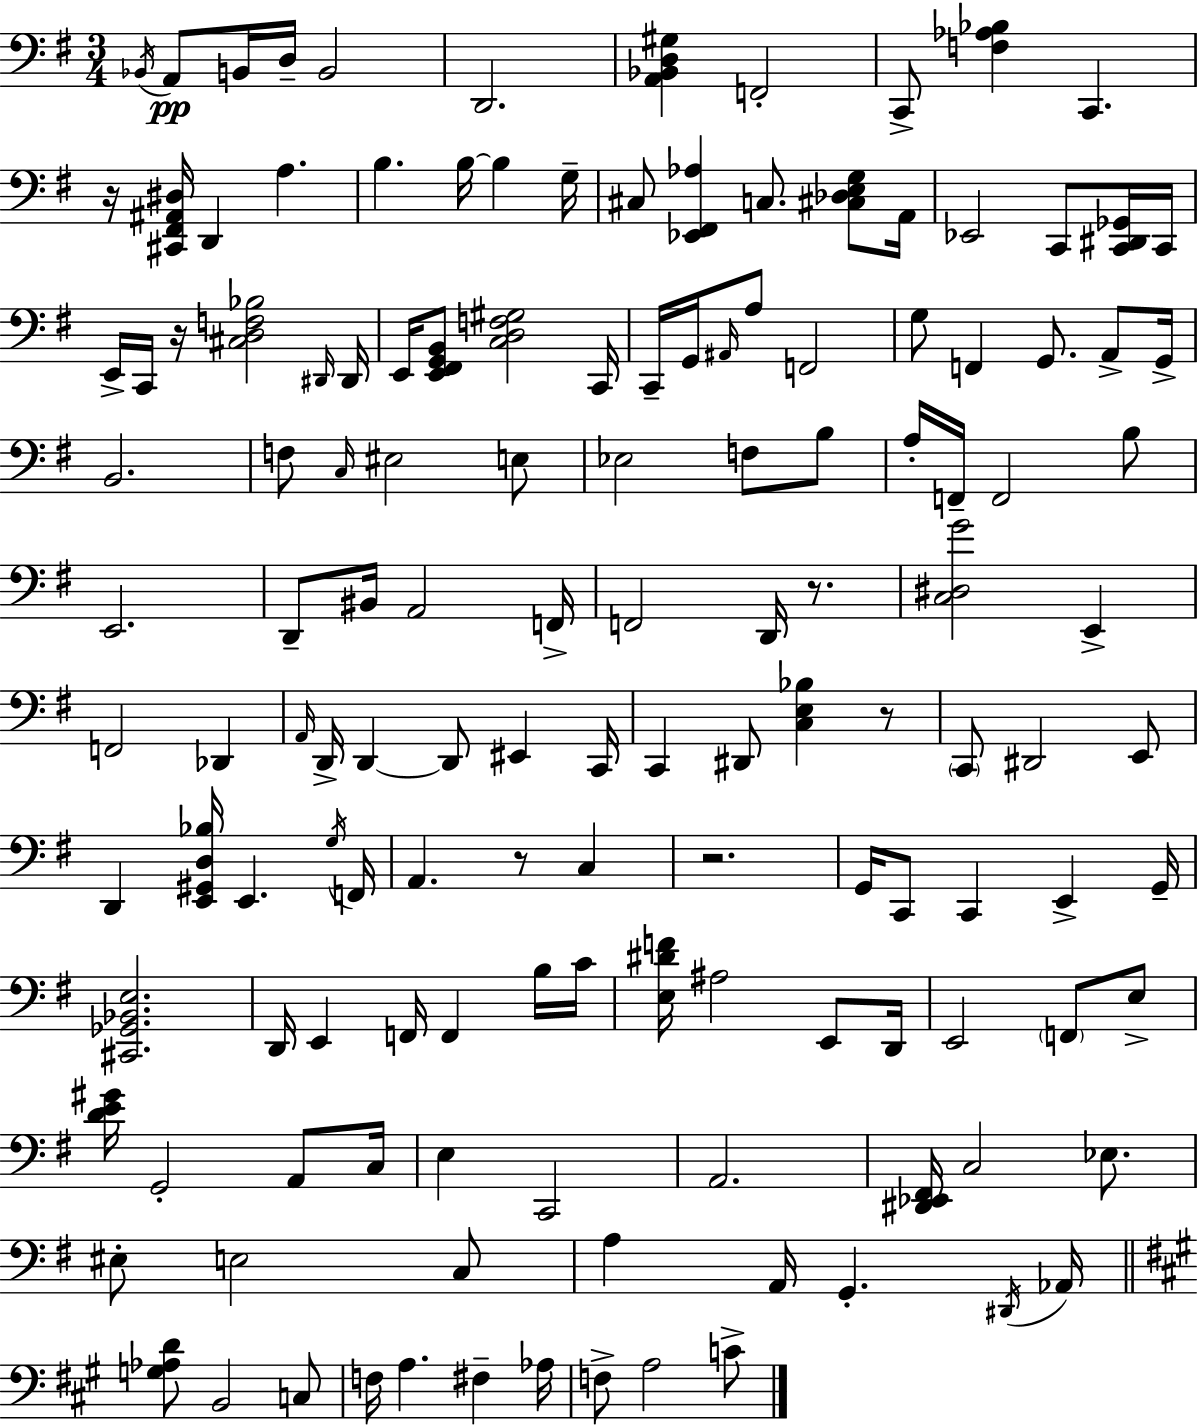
{Bb2/s} A2/e B2/s D3/s B2/h D2/h. [A2,Bb2,D3,G#3]/q F2/h C2/e [F3,Ab3,Bb3]/q C2/q. R/s [C#2,F#2,A#2,D#3]/s D2/q A3/q. B3/q. B3/s B3/q G3/s C#3/e [Eb2,F#2,Ab3]/q C3/e. [C#3,Db3,E3,G3]/e A2/s Eb2/h C2/e [C2,D#2,Gb2]/s C2/s E2/s C2/s R/s [C#3,D3,F3,Bb3]/h {D#2/s} D#2/s E2/s [E2,F#2,G2,B2]/e [C3,D3,F3,G#3]/h C2/s C2/s G2/s {A#2/s} A3/e F2/h G3/e F2/q G2/e. A2/e G2/s B2/h. F3/e {C3/s} E#3/h E3/e Eb3/h F3/e B3/e A3/s F2/s F2/h B3/e E2/h. D2/e B#2/s A2/h F2/s F2/h D2/s R/e. [C3,D#3,G4]/h E2/q F2/h Db2/q {A2/s} D2/s D2/q D2/e E#2/q C2/s C2/q D#2/e [C3,E3,Bb3]/q R/e C2/e D#2/h E2/e D2/q [E2,G#2,D3,Bb3]/s E2/q. {G3/s} F2/s A2/q. R/e C3/q R/h. G2/s C2/e C2/q E2/q G2/s [C#2,Gb2,Bb2,E3]/h. D2/s E2/q F2/s F2/q B3/s C4/s [E3,D#4,F4]/s A#3/h E2/e D2/s E2/h F2/e E3/e [D4,E4,G#4]/s G2/h A2/e C3/s E3/q C2/h A2/h. [D#2,Eb2,F#2]/s C3/h Eb3/e. E#3/e E3/h C3/e A3/q A2/s G2/q. {D#2/s} Ab2/s [G3,Ab3,D4]/e B2/h C3/e F3/s A3/q. F#3/q Ab3/s F3/e A3/h C4/e